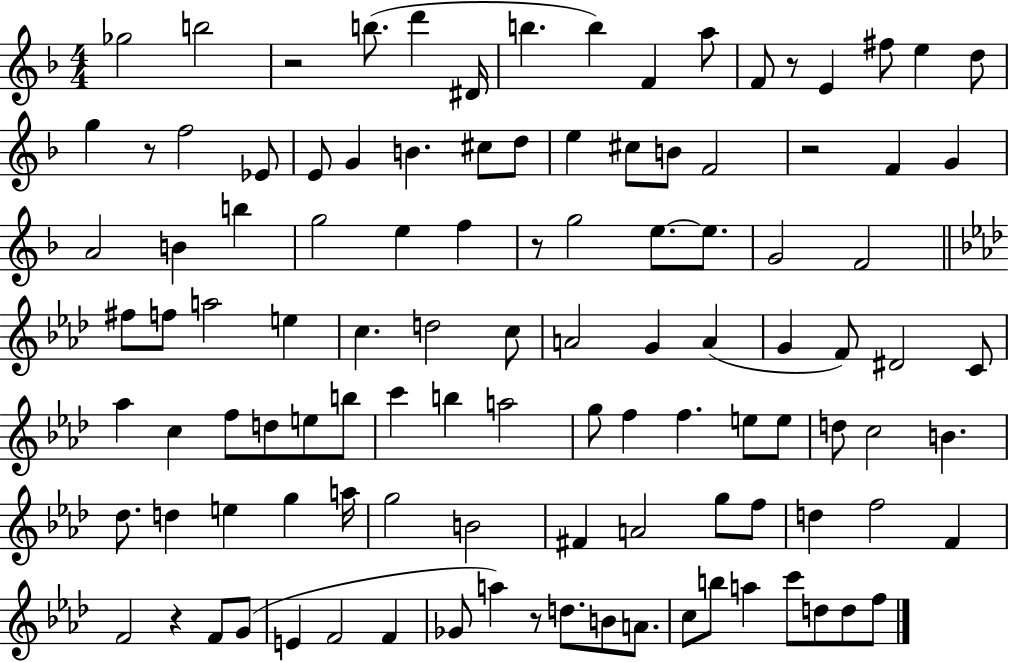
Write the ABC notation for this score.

X:1
T:
M:4/4
L:1/8
K:F
_g4 =b4 | z4 (=b3/2 d'2 ^D/2 | =b3 =b2) F2 a | F z E2 ^f e2 d |
g2 z f4 _E | E G2 =B3 ^c d | e2 ^c =B F4 | z4 F2 G2 |
A4 =B2 =b2 | g4 e2 f2 | z g4 e3/2- e3/2 | G4 F4 ||
K:Ab
^f =f =a4 =e2 | c3 =d4 c | =A4 G2 (=A2 | G2 F) ^D4 C |
a2 c2 f =d =e =b | c'2 =b2 =a4 | g f2 f3 =e =e | =d c4 =B3 |
d3/2 =d2 =e2 g2 =a/2 | g4 =B4 | ^F2 =A4 g =f | =d2 f4 F2 |
F4 z2 F (G | =E2 F4 F2 | _G =a2) z =d3/2 =B =A3/2 | c =b =a2 c' =d =d f |]